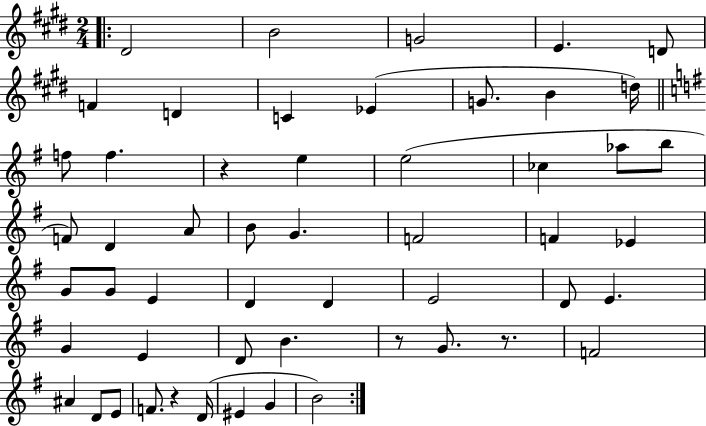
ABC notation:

X:1
T:
M:2/4
L:1/8
K:E
|: D4 | B4 | =G4 | E3 =D |
=F2 =D2 | =C2 (_E2 | =G3/2 B2 =d/2) ||
K:G
=f =f3 | z2 e2 | (e4 | _c2 _a b |
=F) D2 A | B G3 | =F4 | =F2 _E2 |
G G E2 | D2 D2 | E4 | D E3 |
G2 E2 | D B3 | z G3/2 z3/2 | =F4 |
^A2 D E | =F3/2 z2 (D/2 | ^E2 G2 | B4) :|